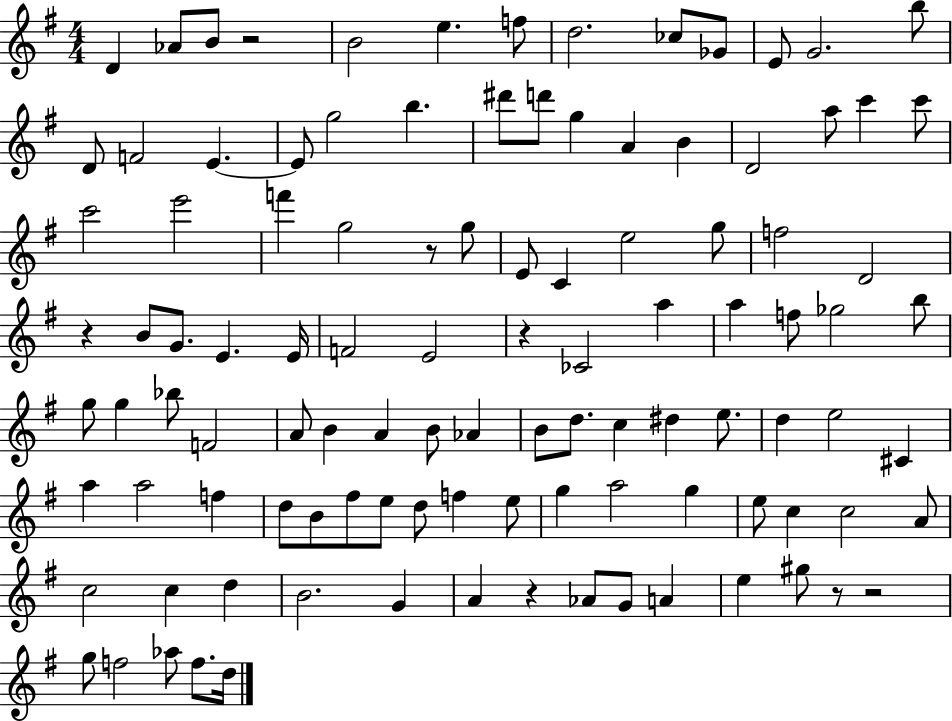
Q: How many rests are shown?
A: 7